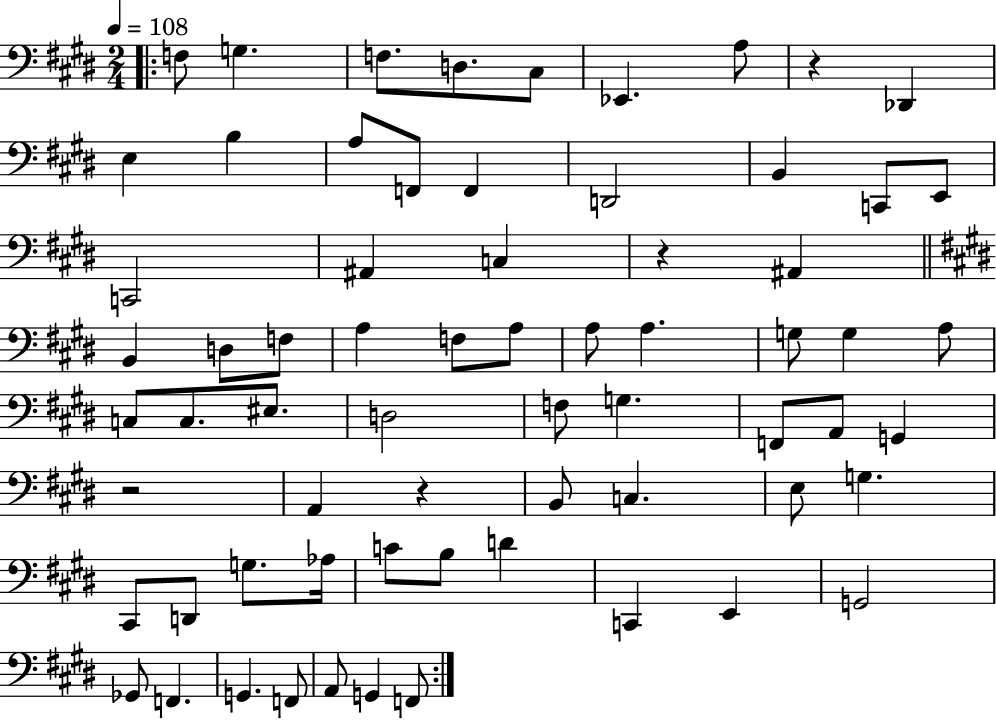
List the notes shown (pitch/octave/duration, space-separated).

F3/e G3/q. F3/e. D3/e. C#3/e Eb2/q. A3/e R/q Db2/q E3/q B3/q A3/e F2/e F2/q D2/h B2/q C2/e E2/e C2/h A#2/q C3/q R/q A#2/q B2/q D3/e F3/e A3/q F3/e A3/e A3/e A3/q. G3/e G3/q A3/e C3/e C3/e. E#3/e. D3/h F3/e G3/q. F2/e A2/e G2/q R/h A2/q R/q B2/e C3/q. E3/e G3/q. C#2/e D2/e G3/e. Ab3/s C4/e B3/e D4/q C2/q E2/q G2/h Gb2/e F2/q. G2/q. F2/e A2/e G2/q F2/e